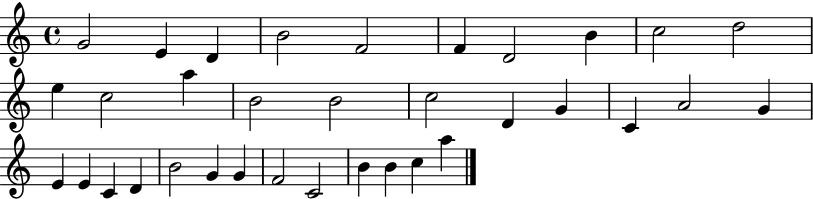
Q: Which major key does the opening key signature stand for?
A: C major